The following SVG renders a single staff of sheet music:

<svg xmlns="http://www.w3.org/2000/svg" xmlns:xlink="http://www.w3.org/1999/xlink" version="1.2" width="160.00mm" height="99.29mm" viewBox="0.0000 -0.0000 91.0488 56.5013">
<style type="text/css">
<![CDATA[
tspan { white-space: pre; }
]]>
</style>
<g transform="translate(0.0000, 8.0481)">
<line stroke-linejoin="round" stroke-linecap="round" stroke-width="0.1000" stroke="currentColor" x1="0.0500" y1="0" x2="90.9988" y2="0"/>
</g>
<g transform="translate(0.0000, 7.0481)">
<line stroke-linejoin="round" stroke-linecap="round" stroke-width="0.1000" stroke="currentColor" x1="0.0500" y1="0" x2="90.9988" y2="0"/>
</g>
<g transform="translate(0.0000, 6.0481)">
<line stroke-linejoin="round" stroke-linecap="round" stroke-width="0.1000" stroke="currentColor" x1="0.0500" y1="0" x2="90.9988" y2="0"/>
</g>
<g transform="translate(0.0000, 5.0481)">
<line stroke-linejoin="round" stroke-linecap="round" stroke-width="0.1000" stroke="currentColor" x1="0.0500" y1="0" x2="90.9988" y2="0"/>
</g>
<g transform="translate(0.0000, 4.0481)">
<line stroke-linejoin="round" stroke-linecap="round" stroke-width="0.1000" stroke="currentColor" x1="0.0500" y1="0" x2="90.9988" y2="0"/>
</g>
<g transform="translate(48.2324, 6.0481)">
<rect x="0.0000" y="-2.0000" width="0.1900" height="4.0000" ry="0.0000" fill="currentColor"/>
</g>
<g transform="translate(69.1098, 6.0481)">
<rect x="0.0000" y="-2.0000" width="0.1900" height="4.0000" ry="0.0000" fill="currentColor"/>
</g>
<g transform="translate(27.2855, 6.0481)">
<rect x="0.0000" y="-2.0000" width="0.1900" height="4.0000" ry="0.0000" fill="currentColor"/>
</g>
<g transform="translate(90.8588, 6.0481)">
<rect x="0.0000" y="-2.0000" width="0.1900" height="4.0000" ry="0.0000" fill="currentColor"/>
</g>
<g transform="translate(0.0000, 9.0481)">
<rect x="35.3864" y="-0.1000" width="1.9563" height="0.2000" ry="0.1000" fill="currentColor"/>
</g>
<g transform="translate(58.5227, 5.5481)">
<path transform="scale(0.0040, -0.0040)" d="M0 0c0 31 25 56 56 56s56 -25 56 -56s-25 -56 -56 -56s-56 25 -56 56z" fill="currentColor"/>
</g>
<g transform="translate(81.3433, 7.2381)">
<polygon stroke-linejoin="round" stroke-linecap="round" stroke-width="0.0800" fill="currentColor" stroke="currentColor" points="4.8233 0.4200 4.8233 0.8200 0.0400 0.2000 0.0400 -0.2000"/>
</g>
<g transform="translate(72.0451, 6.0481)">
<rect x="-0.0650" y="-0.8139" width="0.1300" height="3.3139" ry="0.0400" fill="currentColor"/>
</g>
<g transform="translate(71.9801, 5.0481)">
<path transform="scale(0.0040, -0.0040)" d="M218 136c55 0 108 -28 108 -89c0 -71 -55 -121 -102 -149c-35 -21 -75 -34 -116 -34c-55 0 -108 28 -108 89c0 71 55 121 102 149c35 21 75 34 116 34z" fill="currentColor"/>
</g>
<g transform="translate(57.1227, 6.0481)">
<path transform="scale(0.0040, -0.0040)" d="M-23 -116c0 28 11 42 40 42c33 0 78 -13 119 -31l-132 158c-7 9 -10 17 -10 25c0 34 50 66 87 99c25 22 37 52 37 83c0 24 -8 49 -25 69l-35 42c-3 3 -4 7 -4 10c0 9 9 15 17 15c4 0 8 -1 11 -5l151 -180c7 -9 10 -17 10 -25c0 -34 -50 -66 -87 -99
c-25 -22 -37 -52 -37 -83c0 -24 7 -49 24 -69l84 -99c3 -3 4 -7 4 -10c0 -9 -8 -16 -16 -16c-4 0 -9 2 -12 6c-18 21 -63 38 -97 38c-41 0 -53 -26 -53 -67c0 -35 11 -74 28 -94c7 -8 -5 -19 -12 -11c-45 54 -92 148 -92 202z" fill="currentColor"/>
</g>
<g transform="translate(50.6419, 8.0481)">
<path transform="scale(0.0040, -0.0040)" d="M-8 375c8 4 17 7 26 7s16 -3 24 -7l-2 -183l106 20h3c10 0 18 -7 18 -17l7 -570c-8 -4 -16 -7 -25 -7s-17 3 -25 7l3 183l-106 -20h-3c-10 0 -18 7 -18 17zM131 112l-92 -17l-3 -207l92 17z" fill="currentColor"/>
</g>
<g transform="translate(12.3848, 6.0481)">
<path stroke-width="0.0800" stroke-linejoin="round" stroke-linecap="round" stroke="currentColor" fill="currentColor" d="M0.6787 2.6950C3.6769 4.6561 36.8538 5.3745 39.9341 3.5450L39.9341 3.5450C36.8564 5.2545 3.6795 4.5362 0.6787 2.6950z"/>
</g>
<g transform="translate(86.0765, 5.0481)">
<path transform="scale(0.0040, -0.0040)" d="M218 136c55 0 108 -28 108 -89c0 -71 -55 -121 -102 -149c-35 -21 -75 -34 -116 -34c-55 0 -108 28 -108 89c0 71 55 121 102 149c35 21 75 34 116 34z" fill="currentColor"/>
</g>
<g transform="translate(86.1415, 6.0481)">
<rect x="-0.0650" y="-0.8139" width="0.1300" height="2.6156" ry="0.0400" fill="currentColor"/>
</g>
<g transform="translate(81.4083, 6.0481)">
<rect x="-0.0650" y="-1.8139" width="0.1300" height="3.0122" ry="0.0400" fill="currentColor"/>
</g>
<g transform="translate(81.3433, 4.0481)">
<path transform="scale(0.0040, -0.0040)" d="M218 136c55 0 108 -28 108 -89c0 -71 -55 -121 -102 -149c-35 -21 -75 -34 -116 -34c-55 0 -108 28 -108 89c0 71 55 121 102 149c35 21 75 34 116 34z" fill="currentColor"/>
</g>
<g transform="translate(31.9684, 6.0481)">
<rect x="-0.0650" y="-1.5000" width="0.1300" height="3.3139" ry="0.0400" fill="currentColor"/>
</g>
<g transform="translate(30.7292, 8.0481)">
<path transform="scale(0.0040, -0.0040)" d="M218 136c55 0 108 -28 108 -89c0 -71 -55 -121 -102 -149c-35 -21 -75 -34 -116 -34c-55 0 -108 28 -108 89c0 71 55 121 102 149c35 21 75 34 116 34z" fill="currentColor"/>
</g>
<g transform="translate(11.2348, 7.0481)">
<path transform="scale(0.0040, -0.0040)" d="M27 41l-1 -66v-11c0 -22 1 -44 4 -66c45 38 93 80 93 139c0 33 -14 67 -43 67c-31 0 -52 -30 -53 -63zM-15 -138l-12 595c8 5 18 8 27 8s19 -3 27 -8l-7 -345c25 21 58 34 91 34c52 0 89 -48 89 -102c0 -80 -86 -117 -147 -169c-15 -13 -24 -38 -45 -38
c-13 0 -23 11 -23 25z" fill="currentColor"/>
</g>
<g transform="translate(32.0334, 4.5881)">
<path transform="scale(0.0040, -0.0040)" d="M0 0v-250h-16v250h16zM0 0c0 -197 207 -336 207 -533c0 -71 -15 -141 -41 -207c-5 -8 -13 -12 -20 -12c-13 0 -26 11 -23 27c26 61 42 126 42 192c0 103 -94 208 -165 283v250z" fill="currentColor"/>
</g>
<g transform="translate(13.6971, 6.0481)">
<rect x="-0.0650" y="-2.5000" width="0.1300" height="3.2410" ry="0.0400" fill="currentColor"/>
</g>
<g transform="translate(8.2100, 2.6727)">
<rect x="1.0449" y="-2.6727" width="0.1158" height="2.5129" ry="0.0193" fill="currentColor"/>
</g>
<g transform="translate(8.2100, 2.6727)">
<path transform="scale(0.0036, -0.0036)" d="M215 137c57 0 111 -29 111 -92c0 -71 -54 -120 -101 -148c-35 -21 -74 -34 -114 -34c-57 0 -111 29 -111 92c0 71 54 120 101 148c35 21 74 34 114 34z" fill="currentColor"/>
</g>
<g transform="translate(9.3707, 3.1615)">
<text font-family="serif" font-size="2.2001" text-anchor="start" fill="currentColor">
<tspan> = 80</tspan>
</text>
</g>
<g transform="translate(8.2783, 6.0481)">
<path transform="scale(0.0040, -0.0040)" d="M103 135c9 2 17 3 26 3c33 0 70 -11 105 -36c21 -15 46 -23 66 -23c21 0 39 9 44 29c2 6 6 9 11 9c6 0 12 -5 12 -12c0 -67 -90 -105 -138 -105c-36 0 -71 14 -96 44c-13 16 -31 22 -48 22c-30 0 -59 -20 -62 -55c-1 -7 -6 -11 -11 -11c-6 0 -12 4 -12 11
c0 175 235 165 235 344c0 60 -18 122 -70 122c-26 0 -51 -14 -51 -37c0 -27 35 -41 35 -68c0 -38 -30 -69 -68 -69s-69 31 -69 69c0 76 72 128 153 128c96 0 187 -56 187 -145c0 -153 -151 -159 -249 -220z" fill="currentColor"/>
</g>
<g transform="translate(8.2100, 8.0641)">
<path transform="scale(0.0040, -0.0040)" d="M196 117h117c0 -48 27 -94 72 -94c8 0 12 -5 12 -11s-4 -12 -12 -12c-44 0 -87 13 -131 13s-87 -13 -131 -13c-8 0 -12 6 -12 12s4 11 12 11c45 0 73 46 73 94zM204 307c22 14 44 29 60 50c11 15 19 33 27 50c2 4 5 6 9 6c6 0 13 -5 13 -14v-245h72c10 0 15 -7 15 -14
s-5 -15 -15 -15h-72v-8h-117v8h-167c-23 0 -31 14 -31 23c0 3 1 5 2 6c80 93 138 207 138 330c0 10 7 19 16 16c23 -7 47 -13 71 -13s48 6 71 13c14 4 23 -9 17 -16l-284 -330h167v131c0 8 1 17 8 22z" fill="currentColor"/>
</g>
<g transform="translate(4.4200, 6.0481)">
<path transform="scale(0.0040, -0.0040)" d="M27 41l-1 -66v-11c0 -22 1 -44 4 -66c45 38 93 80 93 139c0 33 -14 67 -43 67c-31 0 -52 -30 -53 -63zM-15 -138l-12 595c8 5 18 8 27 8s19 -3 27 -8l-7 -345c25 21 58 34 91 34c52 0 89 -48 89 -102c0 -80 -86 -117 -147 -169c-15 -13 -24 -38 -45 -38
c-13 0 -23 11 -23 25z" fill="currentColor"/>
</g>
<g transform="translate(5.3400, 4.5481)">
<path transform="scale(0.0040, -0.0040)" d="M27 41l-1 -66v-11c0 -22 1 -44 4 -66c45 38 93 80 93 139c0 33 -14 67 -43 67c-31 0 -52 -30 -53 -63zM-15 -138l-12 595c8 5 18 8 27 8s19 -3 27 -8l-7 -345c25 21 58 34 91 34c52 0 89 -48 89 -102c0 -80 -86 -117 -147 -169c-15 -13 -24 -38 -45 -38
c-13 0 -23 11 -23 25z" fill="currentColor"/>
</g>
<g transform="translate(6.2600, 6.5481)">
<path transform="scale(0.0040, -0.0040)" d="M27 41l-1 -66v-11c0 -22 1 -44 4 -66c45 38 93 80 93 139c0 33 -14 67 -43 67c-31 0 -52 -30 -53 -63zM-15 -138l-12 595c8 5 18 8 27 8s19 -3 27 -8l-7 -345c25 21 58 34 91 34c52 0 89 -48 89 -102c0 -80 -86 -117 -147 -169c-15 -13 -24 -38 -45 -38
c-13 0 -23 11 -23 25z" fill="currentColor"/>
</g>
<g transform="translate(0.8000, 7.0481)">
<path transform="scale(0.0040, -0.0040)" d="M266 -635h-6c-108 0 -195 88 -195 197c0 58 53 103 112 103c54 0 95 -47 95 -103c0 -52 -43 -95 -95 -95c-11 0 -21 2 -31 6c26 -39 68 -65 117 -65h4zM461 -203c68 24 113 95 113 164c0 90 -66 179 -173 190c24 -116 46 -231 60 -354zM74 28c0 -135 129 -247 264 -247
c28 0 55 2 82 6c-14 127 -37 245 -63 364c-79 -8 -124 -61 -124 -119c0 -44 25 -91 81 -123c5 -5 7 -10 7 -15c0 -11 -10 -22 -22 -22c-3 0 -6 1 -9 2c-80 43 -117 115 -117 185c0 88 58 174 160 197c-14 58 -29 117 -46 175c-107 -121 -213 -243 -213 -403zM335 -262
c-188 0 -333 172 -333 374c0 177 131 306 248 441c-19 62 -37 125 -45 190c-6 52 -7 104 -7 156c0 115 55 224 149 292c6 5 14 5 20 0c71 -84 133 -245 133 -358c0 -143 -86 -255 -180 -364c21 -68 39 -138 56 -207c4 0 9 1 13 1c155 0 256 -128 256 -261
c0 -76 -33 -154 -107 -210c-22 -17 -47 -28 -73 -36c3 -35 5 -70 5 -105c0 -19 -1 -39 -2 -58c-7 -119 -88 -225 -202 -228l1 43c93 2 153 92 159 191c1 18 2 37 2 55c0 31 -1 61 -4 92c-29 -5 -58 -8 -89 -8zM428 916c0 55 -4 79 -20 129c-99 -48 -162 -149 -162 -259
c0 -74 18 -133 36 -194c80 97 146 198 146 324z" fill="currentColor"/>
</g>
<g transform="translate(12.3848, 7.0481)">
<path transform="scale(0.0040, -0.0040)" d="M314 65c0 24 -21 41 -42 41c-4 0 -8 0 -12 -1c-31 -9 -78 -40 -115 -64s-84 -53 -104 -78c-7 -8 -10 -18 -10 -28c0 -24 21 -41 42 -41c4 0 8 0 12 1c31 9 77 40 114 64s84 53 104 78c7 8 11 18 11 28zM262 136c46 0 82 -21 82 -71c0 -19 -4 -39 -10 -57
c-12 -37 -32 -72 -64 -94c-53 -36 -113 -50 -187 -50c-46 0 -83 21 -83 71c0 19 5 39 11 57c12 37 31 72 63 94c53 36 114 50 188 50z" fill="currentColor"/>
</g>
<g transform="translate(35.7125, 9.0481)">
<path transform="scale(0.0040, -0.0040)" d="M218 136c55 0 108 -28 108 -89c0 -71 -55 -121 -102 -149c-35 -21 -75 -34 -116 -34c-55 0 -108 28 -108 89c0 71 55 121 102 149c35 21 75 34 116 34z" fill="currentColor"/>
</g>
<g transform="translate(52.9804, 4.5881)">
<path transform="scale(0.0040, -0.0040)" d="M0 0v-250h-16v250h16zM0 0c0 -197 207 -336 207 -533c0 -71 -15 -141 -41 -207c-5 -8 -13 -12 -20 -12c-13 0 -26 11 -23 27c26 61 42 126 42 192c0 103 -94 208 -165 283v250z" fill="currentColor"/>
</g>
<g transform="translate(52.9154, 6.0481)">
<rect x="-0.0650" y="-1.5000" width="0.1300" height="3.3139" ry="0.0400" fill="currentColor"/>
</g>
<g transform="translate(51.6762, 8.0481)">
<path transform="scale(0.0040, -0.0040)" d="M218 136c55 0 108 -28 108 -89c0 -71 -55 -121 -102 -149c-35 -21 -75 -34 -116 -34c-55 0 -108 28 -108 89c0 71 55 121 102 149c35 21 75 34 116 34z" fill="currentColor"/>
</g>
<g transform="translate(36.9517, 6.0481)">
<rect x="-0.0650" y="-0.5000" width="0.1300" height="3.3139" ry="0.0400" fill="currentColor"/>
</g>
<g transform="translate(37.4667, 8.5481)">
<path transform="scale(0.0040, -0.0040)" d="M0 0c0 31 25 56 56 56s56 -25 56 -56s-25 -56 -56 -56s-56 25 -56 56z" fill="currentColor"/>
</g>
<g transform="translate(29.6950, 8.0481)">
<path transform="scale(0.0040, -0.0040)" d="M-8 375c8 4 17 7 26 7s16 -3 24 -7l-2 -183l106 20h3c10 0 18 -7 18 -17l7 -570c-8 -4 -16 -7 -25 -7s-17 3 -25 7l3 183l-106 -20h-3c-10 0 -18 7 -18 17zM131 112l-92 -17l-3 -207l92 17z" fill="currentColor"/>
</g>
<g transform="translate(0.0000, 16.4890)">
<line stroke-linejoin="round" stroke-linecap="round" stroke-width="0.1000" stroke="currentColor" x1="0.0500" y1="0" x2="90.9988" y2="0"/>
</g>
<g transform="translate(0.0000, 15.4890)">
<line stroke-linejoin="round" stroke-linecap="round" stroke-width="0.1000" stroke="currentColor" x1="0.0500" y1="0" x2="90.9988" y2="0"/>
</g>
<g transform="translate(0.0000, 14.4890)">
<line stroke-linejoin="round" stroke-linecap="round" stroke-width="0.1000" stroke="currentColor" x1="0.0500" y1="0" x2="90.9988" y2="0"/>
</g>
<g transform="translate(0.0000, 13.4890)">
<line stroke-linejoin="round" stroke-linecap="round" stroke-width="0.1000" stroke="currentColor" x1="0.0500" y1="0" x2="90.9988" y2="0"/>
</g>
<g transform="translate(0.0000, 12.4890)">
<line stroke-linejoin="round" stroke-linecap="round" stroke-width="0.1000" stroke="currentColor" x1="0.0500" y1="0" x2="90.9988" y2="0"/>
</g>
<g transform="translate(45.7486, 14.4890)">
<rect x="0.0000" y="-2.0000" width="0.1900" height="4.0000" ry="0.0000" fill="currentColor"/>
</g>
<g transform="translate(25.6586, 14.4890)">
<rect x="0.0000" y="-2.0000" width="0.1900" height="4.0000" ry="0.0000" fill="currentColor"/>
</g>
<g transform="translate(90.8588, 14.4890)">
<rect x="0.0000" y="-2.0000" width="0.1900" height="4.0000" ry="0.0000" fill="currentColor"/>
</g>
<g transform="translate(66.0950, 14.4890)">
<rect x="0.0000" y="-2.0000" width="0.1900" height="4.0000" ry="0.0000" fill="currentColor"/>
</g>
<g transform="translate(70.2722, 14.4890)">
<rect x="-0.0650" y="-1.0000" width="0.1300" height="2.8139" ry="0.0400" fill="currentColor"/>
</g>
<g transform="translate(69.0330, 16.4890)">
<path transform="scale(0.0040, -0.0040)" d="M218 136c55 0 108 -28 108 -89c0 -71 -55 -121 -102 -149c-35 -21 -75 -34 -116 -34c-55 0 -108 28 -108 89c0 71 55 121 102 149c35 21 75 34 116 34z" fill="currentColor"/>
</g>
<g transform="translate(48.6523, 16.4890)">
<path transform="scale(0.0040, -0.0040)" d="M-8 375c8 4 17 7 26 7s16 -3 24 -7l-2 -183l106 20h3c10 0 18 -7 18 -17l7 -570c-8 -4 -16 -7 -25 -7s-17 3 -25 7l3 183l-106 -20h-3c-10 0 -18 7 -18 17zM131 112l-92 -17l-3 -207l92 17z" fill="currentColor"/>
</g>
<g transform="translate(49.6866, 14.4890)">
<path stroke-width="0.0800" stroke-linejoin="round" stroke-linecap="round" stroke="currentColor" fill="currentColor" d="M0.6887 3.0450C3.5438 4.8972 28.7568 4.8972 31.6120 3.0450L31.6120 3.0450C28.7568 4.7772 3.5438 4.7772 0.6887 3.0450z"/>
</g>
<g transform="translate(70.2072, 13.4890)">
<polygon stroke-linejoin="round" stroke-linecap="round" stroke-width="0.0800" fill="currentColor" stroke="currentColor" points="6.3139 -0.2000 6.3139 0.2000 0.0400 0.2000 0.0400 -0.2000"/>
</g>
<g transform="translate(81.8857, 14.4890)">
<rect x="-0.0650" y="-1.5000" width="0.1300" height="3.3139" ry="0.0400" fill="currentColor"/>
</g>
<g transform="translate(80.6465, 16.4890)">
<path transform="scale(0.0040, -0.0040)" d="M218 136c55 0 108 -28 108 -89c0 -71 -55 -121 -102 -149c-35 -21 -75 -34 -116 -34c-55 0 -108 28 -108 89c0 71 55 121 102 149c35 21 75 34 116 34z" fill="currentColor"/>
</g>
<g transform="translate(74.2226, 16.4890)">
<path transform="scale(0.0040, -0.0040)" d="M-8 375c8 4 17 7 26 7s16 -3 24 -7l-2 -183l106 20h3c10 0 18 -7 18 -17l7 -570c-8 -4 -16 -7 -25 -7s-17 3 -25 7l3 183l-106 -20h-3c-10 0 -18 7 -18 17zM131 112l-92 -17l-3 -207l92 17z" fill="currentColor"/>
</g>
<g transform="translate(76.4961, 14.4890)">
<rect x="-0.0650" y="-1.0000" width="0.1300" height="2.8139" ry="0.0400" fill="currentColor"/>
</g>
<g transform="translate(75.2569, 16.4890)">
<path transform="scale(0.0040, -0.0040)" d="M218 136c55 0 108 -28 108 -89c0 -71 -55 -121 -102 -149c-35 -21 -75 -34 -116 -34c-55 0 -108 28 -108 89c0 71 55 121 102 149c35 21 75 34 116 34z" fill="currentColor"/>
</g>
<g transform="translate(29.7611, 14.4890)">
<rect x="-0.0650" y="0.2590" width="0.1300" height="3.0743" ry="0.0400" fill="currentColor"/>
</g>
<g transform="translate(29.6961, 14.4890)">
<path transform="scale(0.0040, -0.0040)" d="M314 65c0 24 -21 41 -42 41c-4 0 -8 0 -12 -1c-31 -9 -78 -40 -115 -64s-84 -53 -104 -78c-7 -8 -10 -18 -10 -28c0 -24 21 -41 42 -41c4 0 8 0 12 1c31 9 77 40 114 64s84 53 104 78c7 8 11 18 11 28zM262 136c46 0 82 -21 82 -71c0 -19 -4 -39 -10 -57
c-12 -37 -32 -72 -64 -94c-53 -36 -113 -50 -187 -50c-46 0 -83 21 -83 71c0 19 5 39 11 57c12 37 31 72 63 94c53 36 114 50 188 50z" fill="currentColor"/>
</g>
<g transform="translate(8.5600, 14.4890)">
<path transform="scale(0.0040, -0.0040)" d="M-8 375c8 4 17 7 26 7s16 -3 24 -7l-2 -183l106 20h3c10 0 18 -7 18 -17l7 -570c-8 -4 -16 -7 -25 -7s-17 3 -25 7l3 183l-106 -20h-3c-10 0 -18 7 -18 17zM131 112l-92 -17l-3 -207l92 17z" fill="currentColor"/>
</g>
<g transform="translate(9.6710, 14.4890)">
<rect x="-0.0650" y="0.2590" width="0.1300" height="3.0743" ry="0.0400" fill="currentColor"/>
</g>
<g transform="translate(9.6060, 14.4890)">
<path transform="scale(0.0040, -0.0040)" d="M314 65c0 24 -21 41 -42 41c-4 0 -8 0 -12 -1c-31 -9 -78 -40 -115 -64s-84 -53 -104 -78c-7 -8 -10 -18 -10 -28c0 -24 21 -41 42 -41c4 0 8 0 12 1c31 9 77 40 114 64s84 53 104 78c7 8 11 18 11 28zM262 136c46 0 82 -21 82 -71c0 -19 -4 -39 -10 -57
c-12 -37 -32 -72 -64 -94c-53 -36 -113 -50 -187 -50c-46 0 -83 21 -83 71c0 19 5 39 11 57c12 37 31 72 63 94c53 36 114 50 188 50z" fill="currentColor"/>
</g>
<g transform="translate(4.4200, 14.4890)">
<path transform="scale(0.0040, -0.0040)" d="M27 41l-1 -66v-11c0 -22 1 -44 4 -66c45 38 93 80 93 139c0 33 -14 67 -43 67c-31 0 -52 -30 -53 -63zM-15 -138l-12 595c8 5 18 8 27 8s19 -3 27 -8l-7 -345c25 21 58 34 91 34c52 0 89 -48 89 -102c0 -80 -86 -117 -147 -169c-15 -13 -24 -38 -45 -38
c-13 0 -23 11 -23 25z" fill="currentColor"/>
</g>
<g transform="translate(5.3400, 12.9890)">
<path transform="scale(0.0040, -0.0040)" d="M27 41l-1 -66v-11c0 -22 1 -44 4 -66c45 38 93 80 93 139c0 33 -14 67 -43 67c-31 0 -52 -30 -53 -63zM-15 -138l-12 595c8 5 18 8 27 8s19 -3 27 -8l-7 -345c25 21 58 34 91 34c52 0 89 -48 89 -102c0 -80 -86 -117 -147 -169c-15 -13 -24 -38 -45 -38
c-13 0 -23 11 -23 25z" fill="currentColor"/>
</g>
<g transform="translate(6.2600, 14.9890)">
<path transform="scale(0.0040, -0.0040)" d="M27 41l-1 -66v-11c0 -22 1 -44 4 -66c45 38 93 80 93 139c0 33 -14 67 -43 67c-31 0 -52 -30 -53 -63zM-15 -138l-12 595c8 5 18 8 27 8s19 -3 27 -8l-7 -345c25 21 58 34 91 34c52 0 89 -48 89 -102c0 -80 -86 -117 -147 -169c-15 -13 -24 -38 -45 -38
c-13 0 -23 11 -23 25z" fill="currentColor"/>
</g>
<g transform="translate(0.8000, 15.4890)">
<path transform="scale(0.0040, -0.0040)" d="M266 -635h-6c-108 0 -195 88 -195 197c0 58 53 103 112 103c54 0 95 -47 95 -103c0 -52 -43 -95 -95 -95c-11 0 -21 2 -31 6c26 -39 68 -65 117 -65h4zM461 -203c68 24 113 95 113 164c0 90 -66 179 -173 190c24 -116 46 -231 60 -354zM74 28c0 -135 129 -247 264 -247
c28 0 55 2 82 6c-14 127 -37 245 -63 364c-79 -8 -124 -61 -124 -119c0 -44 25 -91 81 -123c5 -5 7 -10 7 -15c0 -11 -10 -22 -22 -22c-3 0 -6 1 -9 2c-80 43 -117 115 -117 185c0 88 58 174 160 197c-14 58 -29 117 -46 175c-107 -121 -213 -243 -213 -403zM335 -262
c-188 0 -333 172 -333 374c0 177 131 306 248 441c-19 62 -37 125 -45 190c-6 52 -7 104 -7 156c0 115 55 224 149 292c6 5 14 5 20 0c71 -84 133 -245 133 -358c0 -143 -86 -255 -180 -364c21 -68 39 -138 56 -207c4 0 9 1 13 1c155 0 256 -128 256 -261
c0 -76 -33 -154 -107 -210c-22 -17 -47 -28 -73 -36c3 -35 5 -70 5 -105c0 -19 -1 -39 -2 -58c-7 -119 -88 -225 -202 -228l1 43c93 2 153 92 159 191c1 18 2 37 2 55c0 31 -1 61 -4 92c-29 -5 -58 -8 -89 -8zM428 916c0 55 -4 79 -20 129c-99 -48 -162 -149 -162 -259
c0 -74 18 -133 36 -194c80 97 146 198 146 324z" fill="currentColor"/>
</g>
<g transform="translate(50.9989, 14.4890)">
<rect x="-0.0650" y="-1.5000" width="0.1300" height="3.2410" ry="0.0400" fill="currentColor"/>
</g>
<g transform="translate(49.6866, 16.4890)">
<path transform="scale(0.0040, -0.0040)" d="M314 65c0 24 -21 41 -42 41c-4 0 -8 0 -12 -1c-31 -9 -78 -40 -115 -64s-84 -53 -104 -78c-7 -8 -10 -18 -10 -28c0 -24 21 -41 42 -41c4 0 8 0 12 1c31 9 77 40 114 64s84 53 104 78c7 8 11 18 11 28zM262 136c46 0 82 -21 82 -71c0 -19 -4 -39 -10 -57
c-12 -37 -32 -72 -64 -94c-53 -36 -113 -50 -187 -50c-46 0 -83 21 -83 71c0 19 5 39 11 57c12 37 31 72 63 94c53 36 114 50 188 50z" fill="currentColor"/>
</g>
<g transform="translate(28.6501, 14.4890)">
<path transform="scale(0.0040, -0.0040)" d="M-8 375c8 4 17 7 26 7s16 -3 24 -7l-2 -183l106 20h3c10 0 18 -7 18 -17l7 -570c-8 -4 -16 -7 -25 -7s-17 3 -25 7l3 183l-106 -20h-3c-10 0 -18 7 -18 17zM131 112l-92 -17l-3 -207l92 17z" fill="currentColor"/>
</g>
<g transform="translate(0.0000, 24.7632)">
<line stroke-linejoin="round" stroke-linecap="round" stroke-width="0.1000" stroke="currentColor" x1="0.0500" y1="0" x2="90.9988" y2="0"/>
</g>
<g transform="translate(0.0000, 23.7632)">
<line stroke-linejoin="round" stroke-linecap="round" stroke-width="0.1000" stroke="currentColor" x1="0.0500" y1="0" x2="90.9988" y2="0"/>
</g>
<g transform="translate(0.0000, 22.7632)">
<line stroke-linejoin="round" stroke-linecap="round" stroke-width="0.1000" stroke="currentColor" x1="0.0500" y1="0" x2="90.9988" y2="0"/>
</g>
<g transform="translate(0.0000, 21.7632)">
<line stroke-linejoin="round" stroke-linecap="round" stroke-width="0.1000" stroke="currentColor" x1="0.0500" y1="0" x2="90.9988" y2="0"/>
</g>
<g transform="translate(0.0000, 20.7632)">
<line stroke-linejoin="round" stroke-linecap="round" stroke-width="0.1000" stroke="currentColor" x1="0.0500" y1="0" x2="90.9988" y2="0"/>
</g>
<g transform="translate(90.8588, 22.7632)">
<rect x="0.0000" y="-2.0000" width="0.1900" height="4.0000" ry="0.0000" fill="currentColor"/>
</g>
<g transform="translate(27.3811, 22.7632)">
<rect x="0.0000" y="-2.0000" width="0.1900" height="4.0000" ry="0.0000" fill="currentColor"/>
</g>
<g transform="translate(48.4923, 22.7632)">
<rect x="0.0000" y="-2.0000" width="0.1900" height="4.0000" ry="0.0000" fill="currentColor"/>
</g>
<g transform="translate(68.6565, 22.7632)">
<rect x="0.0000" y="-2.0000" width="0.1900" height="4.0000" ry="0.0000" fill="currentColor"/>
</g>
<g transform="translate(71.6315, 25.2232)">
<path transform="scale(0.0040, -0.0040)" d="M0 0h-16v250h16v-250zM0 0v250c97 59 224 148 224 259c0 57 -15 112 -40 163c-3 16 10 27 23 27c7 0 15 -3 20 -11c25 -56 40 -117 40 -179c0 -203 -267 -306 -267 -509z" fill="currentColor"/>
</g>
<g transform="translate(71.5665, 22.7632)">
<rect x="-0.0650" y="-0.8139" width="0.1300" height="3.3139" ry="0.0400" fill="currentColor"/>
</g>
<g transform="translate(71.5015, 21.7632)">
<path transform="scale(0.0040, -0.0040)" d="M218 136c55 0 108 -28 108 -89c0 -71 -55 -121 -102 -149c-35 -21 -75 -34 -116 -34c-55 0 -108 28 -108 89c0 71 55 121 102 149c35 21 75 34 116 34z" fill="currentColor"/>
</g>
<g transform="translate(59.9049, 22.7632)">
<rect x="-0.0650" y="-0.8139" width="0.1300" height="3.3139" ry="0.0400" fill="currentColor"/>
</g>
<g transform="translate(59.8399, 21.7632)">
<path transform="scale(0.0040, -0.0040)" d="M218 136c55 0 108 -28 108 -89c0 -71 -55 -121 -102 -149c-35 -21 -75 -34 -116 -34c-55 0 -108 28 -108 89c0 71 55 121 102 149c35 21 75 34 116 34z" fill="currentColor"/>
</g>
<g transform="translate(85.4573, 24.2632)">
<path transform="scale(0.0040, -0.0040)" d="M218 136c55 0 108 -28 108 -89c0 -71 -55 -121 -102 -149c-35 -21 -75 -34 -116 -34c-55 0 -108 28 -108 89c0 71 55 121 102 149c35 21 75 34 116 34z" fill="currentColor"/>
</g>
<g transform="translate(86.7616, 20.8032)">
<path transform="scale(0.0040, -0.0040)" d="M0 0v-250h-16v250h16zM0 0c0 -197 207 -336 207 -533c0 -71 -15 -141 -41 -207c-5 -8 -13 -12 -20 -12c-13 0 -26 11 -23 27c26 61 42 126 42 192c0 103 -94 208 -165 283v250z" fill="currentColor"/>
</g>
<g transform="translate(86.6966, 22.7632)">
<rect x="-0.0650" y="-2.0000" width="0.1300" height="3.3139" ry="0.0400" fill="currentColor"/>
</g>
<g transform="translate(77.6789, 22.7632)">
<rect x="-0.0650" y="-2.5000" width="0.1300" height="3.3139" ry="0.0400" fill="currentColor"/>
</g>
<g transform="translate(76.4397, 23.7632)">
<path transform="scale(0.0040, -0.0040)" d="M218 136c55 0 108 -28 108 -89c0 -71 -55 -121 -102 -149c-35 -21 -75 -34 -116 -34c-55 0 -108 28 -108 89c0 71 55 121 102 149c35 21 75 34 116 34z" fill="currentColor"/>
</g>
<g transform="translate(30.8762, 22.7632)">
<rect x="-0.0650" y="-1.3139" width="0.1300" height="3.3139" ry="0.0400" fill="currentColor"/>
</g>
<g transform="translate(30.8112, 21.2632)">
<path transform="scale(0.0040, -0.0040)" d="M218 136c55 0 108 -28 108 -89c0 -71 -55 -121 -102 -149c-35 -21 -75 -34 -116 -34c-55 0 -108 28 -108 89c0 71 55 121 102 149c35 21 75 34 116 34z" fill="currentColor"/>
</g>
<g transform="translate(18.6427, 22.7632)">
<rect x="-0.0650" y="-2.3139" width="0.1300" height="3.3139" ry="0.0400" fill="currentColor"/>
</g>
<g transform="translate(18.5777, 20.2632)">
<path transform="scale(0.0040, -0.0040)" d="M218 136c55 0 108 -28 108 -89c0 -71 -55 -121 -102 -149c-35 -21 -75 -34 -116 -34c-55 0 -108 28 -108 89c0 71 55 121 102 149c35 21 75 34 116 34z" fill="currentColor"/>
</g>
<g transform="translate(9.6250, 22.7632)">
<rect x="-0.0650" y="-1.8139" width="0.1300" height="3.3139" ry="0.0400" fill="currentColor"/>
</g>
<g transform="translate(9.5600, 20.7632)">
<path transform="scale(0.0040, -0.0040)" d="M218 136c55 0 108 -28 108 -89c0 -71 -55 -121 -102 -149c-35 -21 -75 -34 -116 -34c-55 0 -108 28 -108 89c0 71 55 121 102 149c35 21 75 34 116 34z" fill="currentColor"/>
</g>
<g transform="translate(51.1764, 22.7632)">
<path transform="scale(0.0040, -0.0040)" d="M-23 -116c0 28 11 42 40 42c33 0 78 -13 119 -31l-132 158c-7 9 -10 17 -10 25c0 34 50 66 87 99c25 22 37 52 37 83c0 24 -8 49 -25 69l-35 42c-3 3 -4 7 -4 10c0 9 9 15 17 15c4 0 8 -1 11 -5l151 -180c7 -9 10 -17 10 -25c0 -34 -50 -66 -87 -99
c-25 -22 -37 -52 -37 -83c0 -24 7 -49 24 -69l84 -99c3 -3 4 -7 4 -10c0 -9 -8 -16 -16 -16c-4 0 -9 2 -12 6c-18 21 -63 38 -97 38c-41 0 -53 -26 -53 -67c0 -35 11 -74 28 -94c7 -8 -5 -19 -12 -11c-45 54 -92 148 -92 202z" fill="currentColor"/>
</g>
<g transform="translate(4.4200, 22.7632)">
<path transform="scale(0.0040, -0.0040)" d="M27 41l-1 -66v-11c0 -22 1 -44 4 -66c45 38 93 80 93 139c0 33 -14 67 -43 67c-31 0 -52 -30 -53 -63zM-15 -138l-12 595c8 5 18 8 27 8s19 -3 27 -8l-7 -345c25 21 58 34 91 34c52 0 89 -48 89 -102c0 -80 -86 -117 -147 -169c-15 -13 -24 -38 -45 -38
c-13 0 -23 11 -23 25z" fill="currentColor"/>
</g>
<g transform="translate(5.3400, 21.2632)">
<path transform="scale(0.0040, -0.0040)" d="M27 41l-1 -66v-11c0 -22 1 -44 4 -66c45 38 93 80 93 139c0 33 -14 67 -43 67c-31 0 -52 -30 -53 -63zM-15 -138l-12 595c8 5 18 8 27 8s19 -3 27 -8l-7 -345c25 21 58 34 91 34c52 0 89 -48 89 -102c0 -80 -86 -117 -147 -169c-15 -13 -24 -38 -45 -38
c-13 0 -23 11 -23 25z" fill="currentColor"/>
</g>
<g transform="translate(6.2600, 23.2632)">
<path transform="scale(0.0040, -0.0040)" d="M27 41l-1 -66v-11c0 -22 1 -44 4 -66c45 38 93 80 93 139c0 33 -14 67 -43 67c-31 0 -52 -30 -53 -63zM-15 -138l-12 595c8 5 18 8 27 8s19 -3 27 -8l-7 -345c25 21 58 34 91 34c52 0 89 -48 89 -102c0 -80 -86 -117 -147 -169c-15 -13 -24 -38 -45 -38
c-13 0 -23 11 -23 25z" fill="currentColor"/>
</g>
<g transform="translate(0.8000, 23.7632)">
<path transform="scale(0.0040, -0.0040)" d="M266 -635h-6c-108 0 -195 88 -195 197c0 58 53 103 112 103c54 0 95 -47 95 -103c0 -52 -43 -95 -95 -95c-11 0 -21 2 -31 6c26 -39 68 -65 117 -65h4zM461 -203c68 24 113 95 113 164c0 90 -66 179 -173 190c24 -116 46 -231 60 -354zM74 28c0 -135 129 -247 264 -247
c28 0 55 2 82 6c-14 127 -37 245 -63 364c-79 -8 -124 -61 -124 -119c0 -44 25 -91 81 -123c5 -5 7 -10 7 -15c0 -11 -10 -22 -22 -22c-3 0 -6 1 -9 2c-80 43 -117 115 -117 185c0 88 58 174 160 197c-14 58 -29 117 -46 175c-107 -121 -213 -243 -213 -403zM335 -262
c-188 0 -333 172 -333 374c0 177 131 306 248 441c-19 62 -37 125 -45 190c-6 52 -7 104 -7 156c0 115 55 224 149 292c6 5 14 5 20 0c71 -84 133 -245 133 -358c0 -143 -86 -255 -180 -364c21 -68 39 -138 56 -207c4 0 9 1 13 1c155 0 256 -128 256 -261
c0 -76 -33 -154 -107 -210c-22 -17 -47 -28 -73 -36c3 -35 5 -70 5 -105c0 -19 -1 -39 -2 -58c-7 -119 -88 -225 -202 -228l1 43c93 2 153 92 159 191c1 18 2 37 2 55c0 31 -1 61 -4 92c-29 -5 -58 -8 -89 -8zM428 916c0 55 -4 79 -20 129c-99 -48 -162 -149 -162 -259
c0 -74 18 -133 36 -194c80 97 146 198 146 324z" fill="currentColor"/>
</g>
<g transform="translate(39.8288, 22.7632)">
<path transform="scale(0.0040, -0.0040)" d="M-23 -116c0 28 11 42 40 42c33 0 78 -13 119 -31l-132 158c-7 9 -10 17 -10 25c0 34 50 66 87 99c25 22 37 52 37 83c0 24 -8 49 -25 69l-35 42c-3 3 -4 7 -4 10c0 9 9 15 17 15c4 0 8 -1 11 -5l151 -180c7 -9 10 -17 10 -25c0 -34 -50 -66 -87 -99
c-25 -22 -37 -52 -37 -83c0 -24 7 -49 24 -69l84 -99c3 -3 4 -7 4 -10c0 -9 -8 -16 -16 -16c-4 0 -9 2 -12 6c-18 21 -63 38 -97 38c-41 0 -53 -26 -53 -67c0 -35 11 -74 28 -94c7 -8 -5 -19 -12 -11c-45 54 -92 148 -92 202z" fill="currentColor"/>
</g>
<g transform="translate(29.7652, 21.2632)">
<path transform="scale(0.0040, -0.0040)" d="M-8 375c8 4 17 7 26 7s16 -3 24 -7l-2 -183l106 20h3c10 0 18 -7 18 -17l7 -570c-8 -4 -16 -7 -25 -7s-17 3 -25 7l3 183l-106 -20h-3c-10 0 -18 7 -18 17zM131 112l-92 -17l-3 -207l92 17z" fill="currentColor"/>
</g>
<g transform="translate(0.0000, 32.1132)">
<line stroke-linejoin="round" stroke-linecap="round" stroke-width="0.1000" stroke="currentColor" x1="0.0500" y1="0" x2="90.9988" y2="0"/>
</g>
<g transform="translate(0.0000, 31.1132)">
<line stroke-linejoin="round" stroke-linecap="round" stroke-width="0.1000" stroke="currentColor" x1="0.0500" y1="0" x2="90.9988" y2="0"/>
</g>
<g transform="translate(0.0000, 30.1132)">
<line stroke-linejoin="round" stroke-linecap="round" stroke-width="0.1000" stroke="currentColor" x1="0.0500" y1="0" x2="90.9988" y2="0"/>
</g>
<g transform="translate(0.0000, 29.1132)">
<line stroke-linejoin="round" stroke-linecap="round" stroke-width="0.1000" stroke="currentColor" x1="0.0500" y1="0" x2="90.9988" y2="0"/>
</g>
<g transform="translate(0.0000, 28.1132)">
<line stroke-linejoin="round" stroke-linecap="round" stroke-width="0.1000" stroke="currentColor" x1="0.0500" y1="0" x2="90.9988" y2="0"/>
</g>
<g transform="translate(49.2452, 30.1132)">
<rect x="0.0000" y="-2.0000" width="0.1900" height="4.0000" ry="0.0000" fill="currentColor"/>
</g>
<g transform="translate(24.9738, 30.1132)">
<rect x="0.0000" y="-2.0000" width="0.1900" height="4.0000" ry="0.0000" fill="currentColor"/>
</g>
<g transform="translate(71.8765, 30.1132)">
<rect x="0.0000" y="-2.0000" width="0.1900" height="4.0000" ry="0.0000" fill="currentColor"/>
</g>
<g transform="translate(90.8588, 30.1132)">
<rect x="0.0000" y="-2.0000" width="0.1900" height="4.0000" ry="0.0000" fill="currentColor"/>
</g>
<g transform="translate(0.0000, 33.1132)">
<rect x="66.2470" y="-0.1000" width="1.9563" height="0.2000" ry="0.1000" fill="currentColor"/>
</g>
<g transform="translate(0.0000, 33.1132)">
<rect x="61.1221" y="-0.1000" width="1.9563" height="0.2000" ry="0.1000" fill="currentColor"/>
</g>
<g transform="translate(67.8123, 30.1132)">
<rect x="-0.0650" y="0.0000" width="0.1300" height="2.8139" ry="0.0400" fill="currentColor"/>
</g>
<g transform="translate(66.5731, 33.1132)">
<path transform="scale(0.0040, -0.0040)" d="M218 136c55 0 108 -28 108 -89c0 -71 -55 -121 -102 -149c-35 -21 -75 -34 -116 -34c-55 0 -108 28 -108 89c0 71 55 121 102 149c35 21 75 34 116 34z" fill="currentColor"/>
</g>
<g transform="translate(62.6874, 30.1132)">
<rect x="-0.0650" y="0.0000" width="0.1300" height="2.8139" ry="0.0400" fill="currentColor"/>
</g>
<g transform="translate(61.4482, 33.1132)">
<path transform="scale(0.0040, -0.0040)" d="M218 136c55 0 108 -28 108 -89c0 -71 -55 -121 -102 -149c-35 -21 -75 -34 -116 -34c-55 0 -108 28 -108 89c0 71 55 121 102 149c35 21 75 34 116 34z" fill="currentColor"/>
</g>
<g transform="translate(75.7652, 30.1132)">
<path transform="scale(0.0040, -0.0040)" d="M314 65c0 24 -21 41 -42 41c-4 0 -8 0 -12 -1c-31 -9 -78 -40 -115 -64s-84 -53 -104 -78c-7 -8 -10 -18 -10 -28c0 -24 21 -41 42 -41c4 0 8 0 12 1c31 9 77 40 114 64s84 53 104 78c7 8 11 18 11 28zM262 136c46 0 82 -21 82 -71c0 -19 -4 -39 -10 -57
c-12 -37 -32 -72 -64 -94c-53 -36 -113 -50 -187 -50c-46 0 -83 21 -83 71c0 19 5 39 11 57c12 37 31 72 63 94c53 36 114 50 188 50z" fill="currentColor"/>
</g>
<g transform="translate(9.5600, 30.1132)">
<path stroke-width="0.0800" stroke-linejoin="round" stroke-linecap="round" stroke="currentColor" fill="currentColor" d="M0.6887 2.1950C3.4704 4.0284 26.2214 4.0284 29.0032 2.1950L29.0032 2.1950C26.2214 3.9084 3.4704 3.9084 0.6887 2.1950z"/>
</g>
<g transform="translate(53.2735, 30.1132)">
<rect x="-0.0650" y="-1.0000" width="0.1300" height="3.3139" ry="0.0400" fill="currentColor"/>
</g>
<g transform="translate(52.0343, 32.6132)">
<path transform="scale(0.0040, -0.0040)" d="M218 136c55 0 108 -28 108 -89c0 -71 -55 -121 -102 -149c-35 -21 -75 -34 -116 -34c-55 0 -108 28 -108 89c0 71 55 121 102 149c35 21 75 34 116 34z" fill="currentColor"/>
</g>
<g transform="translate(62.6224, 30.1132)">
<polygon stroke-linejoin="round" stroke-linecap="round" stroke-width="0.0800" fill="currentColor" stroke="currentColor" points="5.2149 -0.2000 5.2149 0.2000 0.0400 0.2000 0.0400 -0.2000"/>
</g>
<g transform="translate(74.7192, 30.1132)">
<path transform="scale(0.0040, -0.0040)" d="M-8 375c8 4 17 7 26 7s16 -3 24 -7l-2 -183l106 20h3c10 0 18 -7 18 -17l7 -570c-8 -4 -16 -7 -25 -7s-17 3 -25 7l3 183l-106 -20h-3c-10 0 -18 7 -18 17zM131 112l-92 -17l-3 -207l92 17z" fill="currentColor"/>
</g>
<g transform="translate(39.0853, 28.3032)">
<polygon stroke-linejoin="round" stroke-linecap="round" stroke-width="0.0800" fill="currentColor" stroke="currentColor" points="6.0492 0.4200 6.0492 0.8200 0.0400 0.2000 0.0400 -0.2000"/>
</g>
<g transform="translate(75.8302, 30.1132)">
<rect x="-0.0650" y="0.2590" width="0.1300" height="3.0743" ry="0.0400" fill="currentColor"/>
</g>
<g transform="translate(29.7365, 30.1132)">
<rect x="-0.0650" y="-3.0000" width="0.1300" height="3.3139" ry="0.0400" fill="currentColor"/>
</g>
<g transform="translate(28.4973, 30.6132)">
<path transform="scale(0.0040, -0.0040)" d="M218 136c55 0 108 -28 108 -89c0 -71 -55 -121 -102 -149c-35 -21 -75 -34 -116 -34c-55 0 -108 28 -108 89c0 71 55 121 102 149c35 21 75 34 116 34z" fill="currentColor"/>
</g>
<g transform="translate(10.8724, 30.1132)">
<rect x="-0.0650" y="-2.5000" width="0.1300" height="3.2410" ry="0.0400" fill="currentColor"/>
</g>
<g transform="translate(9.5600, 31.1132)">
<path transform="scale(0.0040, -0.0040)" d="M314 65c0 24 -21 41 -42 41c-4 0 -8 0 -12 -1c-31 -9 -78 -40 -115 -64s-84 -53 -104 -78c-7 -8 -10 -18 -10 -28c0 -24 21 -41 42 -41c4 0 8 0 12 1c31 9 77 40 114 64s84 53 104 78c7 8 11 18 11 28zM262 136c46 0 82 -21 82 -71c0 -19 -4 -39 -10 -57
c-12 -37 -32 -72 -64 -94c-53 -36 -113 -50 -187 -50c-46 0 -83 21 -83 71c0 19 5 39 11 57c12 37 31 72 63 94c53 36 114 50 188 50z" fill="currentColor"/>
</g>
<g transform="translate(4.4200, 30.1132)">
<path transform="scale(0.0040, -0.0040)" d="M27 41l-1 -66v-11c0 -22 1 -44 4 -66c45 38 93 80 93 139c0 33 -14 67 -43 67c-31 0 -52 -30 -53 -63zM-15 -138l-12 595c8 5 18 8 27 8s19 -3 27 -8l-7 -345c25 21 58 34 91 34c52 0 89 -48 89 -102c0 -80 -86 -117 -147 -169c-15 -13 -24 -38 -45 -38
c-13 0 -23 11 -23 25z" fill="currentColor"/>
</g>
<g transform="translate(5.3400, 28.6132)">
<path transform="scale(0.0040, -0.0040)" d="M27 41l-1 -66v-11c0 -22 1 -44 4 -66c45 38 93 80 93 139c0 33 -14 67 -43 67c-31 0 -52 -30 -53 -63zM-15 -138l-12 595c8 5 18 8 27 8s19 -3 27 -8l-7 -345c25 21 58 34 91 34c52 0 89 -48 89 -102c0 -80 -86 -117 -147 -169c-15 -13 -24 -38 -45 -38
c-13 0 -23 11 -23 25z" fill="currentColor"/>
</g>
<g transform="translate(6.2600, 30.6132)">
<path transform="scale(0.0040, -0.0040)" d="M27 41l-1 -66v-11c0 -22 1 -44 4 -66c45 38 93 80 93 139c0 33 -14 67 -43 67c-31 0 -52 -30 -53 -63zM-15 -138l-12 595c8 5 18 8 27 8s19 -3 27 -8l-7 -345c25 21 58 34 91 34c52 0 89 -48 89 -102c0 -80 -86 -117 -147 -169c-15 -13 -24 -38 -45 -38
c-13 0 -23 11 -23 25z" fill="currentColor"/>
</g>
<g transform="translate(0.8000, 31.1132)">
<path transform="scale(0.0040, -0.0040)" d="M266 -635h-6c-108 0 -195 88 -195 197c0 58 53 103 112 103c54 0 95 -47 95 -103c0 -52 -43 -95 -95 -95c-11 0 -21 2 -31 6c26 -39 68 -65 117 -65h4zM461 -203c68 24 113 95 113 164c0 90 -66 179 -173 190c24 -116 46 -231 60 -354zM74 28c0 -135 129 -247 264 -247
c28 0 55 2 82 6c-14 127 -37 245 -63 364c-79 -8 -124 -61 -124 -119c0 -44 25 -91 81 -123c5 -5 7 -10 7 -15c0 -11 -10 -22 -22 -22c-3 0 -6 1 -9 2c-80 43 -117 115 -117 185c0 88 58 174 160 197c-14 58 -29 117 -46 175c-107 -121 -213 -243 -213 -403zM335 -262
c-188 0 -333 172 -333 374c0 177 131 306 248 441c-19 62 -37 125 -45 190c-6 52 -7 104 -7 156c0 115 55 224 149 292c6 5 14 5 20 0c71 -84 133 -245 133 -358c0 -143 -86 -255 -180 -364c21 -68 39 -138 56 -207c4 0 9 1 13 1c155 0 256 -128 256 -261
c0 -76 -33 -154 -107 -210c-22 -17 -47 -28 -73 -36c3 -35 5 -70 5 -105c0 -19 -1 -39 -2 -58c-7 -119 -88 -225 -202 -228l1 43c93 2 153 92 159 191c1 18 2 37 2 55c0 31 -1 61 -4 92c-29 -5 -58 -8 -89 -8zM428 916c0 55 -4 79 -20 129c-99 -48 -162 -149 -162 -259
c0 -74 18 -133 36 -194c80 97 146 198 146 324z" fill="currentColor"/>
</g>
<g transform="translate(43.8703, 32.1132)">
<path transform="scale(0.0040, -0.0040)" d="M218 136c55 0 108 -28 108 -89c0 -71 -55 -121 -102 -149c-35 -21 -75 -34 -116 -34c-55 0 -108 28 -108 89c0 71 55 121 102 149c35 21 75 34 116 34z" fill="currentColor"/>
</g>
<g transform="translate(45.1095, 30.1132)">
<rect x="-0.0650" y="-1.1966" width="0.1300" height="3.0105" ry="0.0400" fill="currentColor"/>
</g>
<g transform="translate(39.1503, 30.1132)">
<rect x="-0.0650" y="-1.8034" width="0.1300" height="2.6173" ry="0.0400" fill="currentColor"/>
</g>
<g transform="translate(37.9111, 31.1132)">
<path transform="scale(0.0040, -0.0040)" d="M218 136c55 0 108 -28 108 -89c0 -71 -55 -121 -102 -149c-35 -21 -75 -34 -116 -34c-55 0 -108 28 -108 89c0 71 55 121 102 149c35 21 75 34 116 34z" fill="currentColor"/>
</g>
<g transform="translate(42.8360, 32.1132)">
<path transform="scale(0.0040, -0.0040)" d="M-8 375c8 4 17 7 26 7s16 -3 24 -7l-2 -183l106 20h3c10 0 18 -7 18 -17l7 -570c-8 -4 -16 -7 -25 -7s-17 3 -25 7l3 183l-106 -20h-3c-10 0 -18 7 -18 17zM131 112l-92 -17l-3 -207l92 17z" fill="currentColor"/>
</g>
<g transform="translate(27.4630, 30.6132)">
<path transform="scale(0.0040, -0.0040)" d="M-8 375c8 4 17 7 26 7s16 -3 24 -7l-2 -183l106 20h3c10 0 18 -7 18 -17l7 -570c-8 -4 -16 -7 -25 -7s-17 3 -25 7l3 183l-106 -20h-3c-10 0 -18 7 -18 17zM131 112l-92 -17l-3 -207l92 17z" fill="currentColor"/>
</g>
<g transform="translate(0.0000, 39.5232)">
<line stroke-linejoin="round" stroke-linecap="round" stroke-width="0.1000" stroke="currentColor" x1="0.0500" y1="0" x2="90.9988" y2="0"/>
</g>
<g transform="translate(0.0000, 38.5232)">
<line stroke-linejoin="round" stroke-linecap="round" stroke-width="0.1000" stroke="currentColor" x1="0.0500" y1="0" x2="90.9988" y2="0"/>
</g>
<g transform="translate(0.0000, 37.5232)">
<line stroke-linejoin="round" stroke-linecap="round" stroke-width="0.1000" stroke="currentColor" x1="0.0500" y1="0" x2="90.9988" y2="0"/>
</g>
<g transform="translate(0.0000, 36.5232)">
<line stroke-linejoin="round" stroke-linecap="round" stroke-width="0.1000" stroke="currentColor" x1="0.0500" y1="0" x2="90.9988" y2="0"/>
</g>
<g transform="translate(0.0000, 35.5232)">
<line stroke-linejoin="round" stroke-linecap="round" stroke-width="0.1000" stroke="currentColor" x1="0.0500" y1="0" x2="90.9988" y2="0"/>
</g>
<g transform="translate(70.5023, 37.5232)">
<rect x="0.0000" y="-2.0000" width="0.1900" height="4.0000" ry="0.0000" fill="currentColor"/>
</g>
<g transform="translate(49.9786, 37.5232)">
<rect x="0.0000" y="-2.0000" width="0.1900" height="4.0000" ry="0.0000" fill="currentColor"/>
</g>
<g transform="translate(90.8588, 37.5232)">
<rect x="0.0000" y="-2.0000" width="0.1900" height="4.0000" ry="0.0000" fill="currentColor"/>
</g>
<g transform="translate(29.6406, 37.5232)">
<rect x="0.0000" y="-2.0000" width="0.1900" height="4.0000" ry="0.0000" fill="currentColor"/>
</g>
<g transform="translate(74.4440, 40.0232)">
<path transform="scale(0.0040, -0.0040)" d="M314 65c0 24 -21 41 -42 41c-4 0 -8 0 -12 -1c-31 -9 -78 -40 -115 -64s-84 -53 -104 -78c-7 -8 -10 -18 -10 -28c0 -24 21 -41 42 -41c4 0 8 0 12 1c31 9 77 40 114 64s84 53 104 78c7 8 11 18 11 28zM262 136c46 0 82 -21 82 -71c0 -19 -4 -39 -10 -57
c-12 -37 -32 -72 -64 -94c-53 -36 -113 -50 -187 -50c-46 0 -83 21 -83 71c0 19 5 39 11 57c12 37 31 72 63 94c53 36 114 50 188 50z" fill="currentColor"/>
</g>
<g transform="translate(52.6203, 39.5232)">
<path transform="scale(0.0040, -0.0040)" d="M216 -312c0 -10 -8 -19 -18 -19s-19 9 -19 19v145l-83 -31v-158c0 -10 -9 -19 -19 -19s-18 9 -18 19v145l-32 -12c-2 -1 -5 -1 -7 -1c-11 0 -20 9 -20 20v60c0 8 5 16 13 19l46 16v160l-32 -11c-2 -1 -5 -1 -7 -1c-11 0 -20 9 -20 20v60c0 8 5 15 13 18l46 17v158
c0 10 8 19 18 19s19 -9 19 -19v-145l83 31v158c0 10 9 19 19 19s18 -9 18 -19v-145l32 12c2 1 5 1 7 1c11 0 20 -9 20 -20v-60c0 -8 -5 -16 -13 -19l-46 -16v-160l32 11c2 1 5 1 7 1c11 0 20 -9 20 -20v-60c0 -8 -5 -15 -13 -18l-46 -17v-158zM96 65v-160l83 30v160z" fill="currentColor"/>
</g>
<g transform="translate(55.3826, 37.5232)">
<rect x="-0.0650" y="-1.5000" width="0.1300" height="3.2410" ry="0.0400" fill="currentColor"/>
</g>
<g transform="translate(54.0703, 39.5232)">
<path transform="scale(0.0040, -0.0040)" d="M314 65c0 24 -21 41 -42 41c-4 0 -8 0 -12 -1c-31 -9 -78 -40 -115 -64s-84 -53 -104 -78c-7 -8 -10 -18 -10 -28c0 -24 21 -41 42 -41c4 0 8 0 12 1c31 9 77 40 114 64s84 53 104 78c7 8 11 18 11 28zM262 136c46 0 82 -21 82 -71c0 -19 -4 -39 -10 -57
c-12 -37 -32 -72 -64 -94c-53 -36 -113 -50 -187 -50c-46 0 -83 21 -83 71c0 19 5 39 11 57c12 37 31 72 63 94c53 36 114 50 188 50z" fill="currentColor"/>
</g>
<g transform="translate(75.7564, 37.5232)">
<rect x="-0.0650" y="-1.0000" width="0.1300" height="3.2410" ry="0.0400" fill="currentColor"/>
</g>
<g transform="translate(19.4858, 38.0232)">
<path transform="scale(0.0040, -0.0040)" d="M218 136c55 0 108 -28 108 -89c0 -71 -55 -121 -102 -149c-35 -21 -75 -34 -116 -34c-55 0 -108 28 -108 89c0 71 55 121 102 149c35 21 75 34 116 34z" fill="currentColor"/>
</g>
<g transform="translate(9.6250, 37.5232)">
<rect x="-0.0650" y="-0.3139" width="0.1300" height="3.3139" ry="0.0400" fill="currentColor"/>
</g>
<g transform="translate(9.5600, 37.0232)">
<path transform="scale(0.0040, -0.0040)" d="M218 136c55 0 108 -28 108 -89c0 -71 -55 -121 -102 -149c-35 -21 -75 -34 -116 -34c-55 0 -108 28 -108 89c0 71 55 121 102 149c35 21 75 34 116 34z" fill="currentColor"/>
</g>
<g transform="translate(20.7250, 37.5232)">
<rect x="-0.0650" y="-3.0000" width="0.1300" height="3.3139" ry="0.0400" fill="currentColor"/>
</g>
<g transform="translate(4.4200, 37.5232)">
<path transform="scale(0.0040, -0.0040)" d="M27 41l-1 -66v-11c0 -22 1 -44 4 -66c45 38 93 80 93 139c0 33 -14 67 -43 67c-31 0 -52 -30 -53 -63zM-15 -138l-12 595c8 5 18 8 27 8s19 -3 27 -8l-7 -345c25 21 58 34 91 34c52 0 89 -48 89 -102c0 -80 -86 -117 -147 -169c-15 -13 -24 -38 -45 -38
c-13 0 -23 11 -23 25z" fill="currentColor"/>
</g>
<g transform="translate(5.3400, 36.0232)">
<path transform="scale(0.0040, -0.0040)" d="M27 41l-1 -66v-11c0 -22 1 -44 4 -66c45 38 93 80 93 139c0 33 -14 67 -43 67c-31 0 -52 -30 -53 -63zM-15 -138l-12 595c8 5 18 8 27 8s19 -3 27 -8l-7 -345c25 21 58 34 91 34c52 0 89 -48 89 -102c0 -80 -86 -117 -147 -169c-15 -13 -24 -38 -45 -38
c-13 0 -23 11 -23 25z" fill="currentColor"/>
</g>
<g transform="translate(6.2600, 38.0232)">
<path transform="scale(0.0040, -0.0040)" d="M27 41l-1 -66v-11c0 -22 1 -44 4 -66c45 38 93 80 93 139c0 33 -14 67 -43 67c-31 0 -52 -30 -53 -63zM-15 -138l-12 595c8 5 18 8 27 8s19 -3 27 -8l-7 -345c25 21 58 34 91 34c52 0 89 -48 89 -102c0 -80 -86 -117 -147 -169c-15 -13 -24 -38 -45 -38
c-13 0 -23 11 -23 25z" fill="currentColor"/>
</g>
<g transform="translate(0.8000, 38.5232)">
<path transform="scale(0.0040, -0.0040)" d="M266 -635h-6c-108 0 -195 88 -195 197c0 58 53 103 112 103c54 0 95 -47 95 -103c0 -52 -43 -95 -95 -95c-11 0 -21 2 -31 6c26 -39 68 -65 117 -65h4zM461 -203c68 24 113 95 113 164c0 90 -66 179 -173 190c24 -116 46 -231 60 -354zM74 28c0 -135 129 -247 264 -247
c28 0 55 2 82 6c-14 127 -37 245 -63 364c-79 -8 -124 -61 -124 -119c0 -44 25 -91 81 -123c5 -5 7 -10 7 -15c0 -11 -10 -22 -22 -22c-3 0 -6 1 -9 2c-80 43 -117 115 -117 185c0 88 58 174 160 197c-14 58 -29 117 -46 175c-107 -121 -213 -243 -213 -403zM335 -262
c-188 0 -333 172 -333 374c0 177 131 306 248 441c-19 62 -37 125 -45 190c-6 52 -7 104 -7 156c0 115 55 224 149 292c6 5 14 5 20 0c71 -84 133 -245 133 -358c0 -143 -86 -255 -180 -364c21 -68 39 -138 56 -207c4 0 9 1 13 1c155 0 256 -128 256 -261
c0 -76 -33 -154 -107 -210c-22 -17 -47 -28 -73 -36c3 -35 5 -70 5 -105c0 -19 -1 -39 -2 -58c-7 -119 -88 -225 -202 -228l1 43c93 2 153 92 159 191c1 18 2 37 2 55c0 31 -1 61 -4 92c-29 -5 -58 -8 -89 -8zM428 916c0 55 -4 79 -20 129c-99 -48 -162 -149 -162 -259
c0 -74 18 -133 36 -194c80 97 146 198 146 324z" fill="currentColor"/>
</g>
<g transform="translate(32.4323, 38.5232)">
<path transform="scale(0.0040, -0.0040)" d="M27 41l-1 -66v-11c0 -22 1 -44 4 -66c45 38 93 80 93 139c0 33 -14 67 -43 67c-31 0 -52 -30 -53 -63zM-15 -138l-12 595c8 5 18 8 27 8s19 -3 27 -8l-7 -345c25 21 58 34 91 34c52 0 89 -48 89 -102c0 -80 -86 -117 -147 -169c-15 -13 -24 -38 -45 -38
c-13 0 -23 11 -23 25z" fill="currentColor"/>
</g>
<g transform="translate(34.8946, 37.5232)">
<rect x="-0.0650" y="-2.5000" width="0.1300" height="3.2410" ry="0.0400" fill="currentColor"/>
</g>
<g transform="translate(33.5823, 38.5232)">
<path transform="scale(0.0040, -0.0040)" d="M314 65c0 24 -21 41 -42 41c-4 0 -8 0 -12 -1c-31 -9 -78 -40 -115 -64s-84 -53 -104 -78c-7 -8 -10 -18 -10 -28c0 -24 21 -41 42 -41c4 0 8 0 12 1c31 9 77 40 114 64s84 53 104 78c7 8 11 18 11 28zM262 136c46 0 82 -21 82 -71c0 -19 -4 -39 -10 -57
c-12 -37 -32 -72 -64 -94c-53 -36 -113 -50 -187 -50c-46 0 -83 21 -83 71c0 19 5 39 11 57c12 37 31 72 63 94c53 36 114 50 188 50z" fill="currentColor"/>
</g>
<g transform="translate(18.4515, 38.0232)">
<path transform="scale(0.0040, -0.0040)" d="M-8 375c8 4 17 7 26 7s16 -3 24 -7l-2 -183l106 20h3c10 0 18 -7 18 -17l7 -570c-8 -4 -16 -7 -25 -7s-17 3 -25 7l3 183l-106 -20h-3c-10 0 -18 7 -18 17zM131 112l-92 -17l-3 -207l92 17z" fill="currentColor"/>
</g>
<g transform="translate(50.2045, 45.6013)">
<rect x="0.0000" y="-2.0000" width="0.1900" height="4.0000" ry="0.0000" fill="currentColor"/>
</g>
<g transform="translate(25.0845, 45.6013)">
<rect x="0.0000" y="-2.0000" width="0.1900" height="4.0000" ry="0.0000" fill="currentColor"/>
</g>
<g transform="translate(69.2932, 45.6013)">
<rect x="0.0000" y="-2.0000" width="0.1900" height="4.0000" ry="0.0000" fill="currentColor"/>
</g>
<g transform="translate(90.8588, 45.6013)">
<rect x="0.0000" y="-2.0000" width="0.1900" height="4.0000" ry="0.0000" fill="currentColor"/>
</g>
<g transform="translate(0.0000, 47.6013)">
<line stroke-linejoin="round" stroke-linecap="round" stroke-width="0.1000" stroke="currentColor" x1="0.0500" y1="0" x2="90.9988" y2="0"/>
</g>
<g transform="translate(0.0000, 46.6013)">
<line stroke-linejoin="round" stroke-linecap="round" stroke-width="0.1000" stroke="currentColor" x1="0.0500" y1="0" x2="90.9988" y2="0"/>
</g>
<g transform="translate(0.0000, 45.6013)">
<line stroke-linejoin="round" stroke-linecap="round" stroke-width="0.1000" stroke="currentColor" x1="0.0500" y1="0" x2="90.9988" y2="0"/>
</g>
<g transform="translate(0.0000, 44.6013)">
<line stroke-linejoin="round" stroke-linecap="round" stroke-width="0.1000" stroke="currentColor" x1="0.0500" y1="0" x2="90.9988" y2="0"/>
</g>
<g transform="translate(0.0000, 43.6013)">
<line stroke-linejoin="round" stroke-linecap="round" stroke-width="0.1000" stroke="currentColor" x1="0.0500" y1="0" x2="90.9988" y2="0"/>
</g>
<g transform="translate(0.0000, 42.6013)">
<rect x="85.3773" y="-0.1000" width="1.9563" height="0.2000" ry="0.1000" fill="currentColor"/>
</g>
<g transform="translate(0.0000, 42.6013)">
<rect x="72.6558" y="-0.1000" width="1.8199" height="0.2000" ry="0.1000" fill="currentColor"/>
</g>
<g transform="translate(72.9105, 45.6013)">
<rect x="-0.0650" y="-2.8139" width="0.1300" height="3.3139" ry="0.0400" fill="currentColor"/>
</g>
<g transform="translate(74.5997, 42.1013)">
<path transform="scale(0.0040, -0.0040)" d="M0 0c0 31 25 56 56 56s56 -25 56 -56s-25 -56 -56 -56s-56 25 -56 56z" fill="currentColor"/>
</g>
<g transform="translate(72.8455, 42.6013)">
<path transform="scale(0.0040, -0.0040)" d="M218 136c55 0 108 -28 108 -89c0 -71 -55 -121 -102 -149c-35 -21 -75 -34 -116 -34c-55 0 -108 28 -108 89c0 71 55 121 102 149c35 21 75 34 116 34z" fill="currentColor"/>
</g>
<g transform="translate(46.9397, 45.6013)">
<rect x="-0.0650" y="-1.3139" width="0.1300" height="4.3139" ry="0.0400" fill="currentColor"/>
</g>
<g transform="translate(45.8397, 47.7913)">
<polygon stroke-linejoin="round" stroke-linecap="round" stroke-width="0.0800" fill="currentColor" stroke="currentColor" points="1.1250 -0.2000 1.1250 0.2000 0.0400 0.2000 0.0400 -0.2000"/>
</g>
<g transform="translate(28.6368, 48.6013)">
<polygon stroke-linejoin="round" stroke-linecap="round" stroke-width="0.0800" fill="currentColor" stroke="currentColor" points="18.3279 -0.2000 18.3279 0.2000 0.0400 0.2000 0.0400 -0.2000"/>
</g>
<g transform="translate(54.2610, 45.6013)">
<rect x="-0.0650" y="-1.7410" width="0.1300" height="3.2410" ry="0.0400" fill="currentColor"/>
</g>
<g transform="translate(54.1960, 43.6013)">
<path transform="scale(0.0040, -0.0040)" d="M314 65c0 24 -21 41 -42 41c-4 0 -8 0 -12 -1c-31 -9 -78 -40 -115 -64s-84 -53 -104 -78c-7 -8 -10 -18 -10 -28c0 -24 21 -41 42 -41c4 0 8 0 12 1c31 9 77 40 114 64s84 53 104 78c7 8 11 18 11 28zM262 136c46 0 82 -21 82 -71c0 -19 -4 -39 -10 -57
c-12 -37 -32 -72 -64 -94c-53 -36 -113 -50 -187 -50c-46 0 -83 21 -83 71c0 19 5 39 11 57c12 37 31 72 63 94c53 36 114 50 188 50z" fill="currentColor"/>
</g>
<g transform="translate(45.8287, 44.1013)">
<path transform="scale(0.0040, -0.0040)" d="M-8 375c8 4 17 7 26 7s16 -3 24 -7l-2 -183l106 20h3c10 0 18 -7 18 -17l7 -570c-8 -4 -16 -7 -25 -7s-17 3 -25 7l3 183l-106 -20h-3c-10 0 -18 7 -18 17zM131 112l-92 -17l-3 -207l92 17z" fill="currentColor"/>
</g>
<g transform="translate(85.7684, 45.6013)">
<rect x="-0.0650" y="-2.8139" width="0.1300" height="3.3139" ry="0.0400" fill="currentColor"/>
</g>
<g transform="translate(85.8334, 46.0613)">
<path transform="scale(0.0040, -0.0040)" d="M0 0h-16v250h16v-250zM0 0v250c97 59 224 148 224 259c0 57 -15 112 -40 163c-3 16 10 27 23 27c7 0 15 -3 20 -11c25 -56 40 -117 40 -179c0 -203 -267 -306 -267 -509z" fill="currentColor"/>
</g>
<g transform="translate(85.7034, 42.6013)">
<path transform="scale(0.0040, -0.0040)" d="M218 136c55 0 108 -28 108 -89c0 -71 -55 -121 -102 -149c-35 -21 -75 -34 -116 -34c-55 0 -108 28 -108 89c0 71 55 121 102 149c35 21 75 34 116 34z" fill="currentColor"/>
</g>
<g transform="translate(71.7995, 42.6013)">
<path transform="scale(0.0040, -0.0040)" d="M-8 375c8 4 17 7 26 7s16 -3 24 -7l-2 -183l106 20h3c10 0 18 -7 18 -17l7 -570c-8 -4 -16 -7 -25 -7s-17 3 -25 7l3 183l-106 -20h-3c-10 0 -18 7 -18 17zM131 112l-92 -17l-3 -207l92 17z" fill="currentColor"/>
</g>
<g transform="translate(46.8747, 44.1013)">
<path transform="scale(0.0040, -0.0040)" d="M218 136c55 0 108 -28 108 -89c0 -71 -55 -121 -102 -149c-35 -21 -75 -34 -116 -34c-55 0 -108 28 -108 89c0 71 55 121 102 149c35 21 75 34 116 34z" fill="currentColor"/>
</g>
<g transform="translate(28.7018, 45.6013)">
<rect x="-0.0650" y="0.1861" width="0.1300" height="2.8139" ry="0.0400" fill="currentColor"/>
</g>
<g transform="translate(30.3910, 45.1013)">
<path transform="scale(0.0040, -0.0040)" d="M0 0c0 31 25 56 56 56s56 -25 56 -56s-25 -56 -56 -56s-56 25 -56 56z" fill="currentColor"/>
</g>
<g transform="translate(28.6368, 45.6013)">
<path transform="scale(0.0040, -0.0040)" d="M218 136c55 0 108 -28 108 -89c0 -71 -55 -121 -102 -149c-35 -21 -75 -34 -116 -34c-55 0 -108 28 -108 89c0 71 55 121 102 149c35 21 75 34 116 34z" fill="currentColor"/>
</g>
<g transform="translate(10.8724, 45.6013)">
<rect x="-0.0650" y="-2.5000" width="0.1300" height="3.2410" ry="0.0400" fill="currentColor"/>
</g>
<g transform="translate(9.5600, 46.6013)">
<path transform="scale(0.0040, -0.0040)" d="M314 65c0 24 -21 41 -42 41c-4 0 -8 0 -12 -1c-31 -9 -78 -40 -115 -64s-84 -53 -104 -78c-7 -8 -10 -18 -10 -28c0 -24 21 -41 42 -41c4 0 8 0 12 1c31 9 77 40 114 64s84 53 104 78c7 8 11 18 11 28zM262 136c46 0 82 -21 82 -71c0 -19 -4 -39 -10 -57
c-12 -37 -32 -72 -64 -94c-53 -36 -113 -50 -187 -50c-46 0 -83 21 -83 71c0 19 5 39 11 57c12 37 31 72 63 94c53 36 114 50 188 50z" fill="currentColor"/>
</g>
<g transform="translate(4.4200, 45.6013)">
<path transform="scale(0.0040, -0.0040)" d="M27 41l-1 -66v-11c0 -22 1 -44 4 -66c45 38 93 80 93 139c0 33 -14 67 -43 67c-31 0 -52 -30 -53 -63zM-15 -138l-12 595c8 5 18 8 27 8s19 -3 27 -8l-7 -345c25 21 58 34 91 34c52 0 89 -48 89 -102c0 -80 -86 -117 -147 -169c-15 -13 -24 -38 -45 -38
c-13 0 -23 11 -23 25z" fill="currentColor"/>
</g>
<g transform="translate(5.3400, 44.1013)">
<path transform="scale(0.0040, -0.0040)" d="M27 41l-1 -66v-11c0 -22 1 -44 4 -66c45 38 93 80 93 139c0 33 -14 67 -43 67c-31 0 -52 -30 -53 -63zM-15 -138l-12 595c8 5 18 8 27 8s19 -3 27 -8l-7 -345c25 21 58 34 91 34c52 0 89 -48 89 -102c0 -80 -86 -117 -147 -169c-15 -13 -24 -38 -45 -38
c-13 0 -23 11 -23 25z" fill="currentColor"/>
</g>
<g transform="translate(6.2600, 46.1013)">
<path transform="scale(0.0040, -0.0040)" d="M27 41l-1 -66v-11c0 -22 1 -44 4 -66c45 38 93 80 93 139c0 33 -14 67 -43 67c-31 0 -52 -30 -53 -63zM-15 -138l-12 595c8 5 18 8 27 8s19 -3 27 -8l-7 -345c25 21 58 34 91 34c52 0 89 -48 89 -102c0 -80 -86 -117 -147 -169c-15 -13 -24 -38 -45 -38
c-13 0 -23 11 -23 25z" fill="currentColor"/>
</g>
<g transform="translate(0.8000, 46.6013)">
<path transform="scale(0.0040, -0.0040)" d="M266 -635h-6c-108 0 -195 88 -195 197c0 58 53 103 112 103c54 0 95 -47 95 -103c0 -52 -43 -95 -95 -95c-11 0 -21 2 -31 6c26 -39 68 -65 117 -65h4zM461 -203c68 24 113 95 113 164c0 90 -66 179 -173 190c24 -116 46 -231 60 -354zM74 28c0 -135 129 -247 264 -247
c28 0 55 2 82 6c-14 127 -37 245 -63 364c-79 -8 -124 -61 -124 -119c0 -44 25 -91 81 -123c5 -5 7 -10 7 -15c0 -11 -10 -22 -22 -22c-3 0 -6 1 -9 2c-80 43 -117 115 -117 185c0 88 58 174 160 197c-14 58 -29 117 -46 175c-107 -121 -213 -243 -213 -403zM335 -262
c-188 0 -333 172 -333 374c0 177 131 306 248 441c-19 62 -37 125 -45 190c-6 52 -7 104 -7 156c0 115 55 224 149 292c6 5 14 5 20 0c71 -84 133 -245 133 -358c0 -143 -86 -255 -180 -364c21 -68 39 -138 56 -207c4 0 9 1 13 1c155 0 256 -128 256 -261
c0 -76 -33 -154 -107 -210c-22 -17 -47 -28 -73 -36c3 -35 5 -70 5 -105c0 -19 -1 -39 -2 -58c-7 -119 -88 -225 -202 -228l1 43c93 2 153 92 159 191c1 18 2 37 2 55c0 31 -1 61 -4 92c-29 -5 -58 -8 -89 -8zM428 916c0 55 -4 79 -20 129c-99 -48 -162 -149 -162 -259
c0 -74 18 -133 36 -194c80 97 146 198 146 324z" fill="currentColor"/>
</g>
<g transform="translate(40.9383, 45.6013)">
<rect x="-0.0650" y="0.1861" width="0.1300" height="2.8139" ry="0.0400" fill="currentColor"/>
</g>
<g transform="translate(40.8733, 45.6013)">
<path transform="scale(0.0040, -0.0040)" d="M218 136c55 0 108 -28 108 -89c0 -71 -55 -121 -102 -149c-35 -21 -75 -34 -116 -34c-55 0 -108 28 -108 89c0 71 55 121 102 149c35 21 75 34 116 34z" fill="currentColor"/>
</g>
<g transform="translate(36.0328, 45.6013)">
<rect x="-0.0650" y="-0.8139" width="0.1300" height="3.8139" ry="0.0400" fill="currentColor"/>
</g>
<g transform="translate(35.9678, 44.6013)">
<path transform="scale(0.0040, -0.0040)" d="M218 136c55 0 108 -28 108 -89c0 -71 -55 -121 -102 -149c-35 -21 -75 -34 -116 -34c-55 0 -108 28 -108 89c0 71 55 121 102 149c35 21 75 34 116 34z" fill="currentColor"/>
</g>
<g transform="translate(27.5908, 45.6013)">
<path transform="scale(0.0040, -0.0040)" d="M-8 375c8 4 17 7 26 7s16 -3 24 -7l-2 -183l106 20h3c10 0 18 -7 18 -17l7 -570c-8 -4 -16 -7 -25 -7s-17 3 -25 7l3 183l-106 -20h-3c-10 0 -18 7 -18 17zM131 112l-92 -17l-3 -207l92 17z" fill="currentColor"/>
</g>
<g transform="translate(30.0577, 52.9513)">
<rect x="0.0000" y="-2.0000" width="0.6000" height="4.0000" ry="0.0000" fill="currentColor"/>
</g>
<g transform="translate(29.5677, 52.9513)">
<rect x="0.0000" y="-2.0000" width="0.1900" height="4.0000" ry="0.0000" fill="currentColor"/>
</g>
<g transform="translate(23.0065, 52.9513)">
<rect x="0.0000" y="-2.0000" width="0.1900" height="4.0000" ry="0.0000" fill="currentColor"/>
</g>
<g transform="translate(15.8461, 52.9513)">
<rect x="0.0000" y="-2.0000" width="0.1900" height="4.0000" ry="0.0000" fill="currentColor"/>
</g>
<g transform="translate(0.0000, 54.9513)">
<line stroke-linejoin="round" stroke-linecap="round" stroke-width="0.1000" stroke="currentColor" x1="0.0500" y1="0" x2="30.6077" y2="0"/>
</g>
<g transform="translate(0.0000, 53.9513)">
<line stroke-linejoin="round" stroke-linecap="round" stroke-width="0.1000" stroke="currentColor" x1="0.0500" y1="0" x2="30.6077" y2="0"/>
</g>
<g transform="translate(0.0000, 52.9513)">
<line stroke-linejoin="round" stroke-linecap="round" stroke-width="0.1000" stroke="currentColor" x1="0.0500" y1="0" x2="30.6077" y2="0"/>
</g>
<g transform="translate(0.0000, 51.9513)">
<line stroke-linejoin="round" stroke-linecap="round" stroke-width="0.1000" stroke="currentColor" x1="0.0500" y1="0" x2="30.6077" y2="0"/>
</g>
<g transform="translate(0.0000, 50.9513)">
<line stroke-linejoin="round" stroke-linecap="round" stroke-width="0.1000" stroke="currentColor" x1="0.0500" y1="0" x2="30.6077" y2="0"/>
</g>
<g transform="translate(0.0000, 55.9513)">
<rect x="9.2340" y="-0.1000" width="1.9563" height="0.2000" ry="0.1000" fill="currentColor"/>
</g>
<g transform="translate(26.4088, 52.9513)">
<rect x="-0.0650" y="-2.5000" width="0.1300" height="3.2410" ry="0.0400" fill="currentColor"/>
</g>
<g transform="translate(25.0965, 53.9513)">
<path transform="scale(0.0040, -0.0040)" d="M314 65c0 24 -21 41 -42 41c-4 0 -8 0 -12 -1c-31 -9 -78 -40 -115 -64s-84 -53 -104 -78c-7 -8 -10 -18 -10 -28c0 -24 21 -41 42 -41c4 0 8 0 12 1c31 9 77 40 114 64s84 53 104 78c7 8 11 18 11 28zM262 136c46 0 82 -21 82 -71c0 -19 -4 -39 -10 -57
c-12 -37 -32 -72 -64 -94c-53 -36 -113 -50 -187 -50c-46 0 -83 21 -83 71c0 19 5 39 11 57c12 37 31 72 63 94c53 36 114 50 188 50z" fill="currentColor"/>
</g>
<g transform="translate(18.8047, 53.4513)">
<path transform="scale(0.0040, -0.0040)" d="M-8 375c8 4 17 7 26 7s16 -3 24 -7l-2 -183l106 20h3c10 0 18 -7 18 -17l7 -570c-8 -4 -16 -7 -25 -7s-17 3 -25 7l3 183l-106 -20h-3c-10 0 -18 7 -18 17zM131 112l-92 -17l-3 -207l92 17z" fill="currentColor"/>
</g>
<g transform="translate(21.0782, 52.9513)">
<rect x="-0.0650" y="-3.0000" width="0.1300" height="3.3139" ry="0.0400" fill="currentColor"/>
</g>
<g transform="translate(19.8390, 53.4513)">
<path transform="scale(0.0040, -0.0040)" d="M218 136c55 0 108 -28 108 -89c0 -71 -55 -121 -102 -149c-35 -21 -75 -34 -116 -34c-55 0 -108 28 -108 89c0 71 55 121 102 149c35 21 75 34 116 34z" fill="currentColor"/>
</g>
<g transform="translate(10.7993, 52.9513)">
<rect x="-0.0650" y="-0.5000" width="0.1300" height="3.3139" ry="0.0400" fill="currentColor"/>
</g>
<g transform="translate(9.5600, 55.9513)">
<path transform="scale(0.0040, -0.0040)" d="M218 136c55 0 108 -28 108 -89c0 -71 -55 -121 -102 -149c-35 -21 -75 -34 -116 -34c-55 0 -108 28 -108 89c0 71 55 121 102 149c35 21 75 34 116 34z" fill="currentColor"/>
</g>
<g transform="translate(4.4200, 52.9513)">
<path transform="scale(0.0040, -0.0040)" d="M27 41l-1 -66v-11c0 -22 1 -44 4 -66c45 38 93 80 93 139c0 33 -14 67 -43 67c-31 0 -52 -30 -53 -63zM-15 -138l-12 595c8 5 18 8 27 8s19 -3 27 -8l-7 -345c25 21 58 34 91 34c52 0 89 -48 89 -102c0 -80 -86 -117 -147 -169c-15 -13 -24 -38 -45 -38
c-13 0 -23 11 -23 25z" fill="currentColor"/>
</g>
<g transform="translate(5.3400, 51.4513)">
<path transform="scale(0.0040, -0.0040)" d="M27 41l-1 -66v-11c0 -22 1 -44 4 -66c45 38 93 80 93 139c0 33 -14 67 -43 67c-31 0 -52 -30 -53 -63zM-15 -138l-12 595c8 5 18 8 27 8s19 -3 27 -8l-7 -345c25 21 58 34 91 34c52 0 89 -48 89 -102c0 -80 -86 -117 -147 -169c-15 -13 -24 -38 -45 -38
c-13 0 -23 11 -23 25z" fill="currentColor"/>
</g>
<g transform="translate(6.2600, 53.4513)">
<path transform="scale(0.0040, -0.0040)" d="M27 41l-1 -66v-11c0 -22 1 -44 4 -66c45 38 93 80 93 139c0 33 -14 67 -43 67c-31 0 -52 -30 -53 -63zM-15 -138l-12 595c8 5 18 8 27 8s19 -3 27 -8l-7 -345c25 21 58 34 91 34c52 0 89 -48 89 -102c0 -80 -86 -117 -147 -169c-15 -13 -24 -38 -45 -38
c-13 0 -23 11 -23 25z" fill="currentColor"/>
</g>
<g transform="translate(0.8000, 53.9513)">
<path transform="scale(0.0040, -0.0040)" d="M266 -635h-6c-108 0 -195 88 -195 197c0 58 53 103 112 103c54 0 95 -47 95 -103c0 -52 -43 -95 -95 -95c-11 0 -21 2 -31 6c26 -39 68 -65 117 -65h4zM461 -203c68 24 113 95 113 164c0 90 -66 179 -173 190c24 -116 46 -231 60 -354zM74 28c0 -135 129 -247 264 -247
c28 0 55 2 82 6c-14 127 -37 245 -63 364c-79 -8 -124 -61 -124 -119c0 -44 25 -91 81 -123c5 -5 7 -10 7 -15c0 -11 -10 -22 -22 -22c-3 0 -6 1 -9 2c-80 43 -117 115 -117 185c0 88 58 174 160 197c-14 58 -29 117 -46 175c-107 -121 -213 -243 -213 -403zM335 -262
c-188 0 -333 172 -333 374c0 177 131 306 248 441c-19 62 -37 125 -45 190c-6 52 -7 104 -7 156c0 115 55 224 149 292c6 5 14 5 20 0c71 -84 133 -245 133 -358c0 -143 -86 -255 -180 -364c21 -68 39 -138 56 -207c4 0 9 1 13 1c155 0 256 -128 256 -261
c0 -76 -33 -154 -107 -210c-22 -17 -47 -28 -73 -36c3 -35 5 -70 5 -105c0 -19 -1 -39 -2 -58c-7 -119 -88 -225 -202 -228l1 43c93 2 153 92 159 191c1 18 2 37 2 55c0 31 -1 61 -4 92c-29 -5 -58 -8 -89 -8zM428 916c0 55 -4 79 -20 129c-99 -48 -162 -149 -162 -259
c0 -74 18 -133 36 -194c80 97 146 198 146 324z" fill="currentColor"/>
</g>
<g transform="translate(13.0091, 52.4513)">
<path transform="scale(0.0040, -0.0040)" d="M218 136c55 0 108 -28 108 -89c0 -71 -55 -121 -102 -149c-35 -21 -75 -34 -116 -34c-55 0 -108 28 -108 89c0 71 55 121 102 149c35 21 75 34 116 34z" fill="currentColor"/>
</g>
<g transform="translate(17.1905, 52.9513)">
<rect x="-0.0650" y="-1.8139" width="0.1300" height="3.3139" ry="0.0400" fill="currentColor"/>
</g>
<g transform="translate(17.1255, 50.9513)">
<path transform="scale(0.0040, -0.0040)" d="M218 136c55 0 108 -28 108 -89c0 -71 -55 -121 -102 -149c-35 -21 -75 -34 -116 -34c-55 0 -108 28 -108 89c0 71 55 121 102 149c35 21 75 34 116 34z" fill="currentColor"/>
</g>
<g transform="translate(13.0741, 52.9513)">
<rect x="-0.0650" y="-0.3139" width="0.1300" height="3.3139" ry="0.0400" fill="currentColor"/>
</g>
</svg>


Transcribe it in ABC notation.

X:1
T:
M:2/4
L:1/8
Q:1/4=80
K:Eb
(_G4 | =E C3 | =E) z3 | d2 f d |
=B4 | =B4 | (=E4 | E =E =E2) |
f2 g2 | =e2 z2 | z2 d2 | d G2 F |
(G4 | =A2 G) =E | D2 C C | =B4 |
c2 =A2 | _G4 | ^E4 | D4 |
G4 | =B3/2 d =B =e/2 | f4 | =a3 =a |
C2 c2 | f2 =A2 | G4 |]